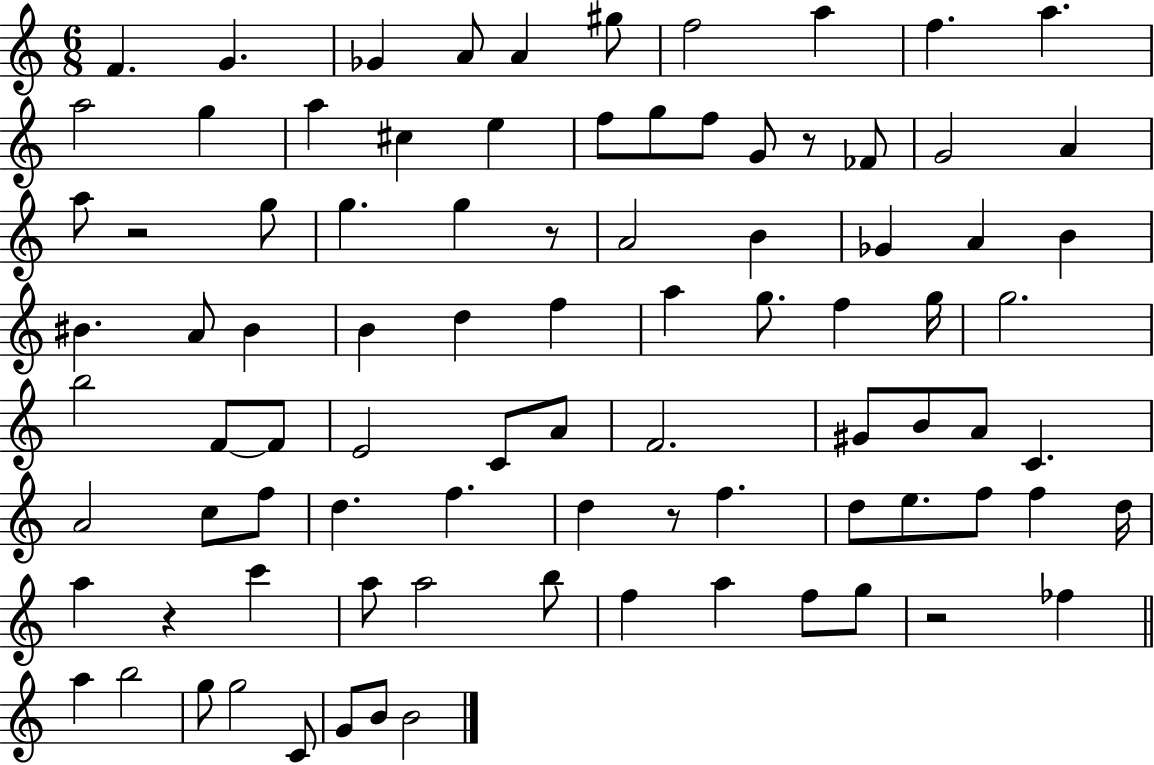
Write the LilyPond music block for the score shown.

{
  \clef treble
  \numericTimeSignature
  \time 6/8
  \key c \major
  f'4. g'4. | ges'4 a'8 a'4 gis''8 | f''2 a''4 | f''4. a''4. | \break a''2 g''4 | a''4 cis''4 e''4 | f''8 g''8 f''8 g'8 r8 fes'8 | g'2 a'4 | \break a''8 r2 g''8 | g''4. g''4 r8 | a'2 b'4 | ges'4 a'4 b'4 | \break bis'4. a'8 bis'4 | b'4 d''4 f''4 | a''4 g''8. f''4 g''16 | g''2. | \break b''2 f'8~ f'8 | e'2 c'8 a'8 | f'2. | gis'8 b'8 a'8 c'4. | \break a'2 c''8 f''8 | d''4. f''4. | d''4 r8 f''4. | d''8 e''8. f''8 f''4 d''16 | \break a''4 r4 c'''4 | a''8 a''2 b''8 | f''4 a''4 f''8 g''8 | r2 fes''4 | \break \bar "||" \break \key a \minor a''4 b''2 | g''8 g''2 c'8 | g'8 b'8 b'2 | \bar "|."
}